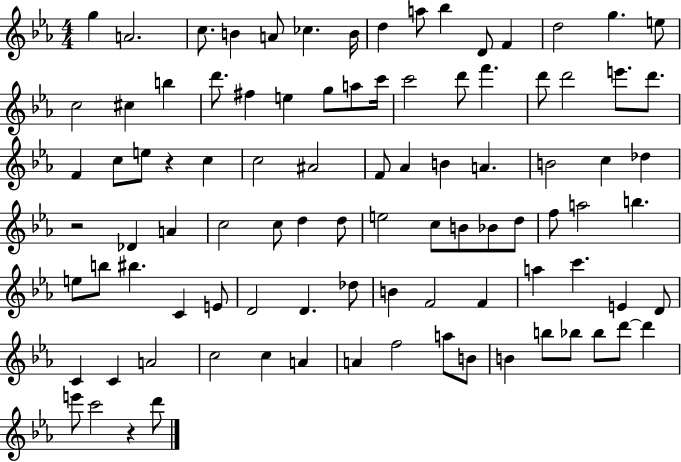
X:1
T:
M:4/4
L:1/8
K:Eb
g2 =A6 | c3/2 =B2 =A _c3 =B/2 | d2 =a b2 D F2 | d4 g3 =e |
c4 ^c2 =b2 | d'3/2 ^f2 =e2 g =a c'/2 | c'4 d' f'3 | d' d'4 =e'3/2 d'3/2 |
F2 c =e z2 c2 | c4 ^A4 | F A2 =B2 =A3 | =B4 c2 _d2 |
z4 _D2 =A2 | c4 c d2 d | =e4 c =B _B d | f =a4 =b3 |
=e =b ^b3 C2 =E | D4 D3 _d | =B2 F4 F2 | =a2 c'3 =E2 D |
C2 C2 =A4 | c4 c2 =A2 | =A2 f4 =a =B | =B2 =b _b _b d'- d'2 |
=e' c'4 z2 d' |]